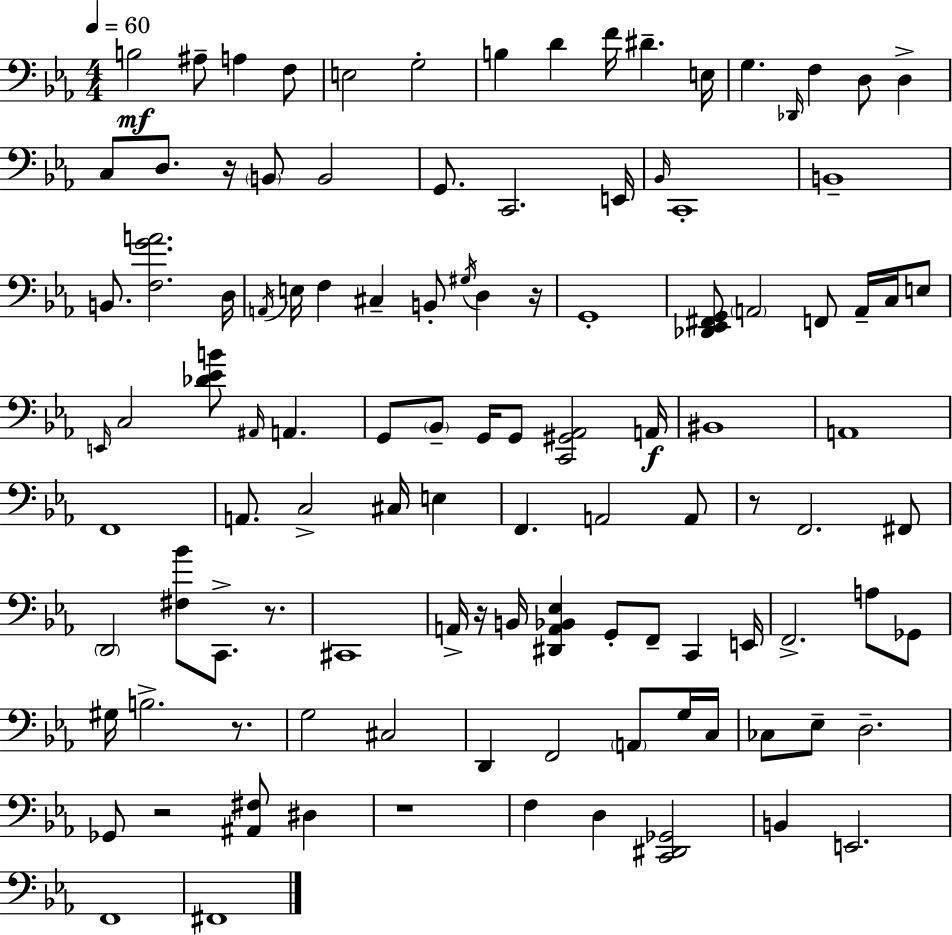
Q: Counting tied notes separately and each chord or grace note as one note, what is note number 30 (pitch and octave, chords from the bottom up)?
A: A2